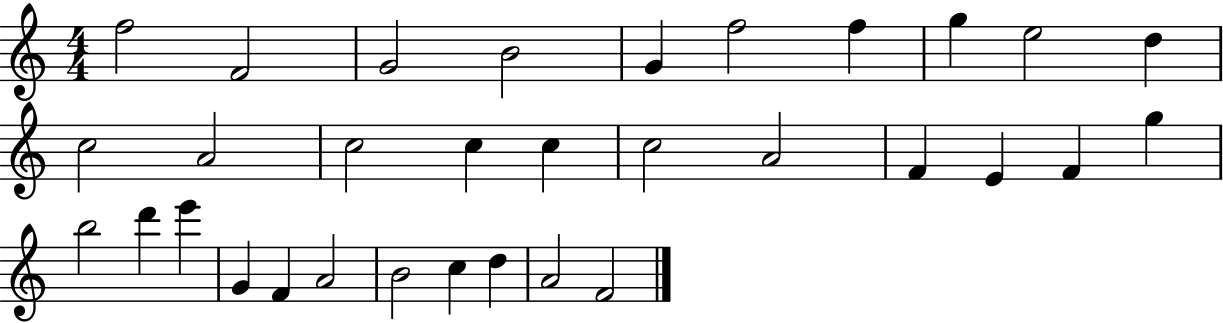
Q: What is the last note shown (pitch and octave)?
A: F4